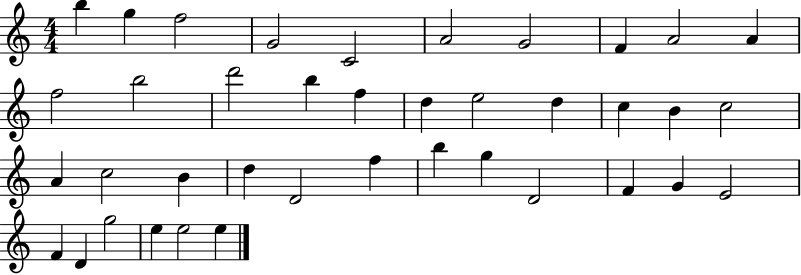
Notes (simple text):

B5/q G5/q F5/h G4/h C4/h A4/h G4/h F4/q A4/h A4/q F5/h B5/h D6/h B5/q F5/q D5/q E5/h D5/q C5/q B4/q C5/h A4/q C5/h B4/q D5/q D4/h F5/q B5/q G5/q D4/h F4/q G4/q E4/h F4/q D4/q G5/h E5/q E5/h E5/q